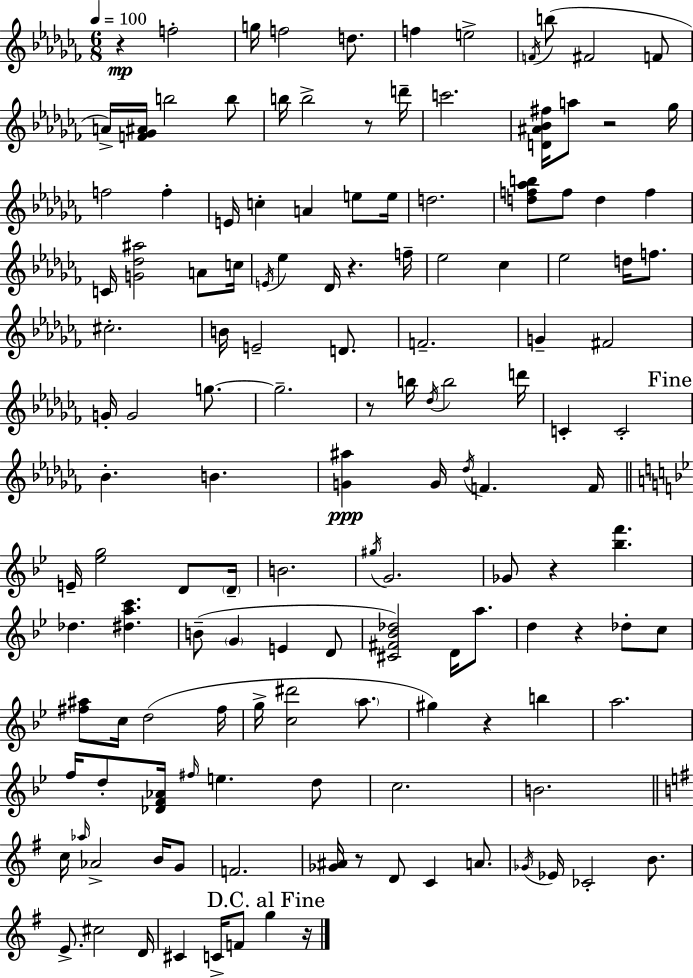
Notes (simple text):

R/q F5/h G5/s F5/h D5/e. F5/q E5/h {F4/s} B5/e F#4/h F4/e A4/s [F4,Gb4,A#4]/s B5/h B5/e B5/s B5/h R/e D6/s C6/h. [D4,A#4,Bb4,F#5]/s A5/e R/h Gb5/s F5/h F5/q E4/s C5/q A4/q E5/e E5/s D5/h. [D5,F5,Ab5,B5]/e F5/e D5/q F5/q C4/s [G4,Db5,A#5]/h A4/e C5/s {E4/s} Eb5/q Db4/s R/q. F5/s Eb5/h Cb5/q Eb5/h D5/s F5/e. C#5/h. B4/s E4/h D4/e. F4/h. G4/q F#4/h G4/s G4/h G5/e. G5/h. R/e B5/s {Db5/s} B5/h D6/s C4/q C4/h Bb4/q. B4/q. [G4,A#5]/q G4/s {Db5/s} F4/q. F4/s E4/s [Eb5,G5]/h D4/e D4/s B4/h. {G#5/s} G4/h. Gb4/e R/q [Bb5,F6]/q. Db5/q. [D#5,A5,C6]/q. B4/e G4/q E4/q D4/e [C#4,F#4,Bb4,Db5]/h D4/s A5/e. D5/q R/q Db5/e C5/e [F#5,A#5]/e C5/s D5/h F#5/s G5/s [C5,D#6]/h A5/e. G#5/q R/q B5/q A5/h. F5/s D5/e [Db4,F4,Ab4]/s {F#5/s} E5/q. D5/e C5/h. B4/h. C5/s {Ab5/s} Ab4/h B4/s G4/e F4/h. [Gb4,A#4]/s R/e D4/e C4/q A4/e. {Gb4/s} Eb4/s Cb4/h B4/e. E4/e. C#5/h D4/s C#4/q C4/s F4/e G5/q R/s